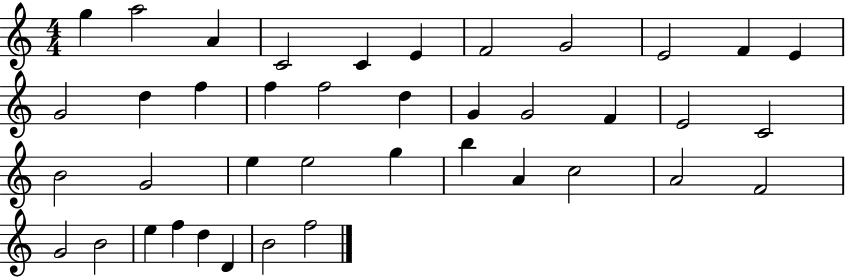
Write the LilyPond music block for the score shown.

{
  \clef treble
  \numericTimeSignature
  \time 4/4
  \key c \major
  g''4 a''2 a'4 | c'2 c'4 e'4 | f'2 g'2 | e'2 f'4 e'4 | \break g'2 d''4 f''4 | f''4 f''2 d''4 | g'4 g'2 f'4 | e'2 c'2 | \break b'2 g'2 | e''4 e''2 g''4 | b''4 a'4 c''2 | a'2 f'2 | \break g'2 b'2 | e''4 f''4 d''4 d'4 | b'2 f''2 | \bar "|."
}